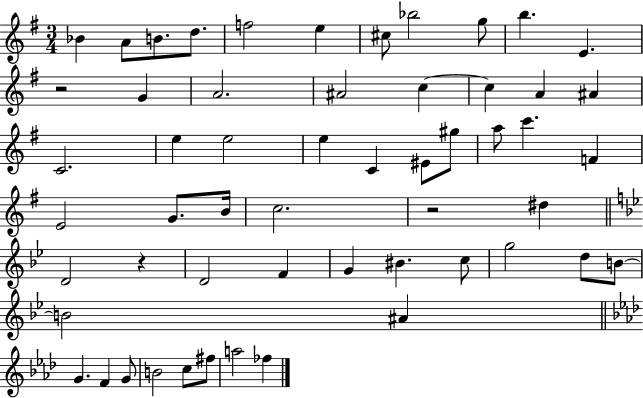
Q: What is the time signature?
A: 3/4